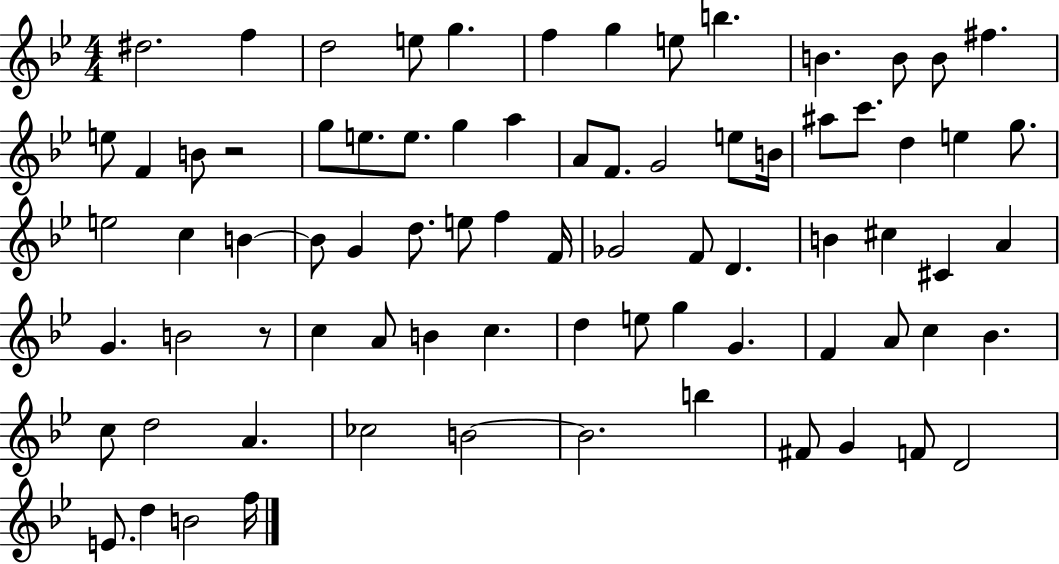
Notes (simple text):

D#5/h. F5/q D5/h E5/e G5/q. F5/q G5/q E5/e B5/q. B4/q. B4/e B4/e F#5/q. E5/e F4/q B4/e R/h G5/e E5/e. E5/e. G5/q A5/q A4/e F4/e. G4/h E5/e B4/s A#5/e C6/e. D5/q E5/q G5/e. E5/h C5/q B4/q B4/e G4/q D5/e. E5/e F5/q F4/s Gb4/h F4/e D4/q. B4/q C#5/q C#4/q A4/q G4/q. B4/h R/e C5/q A4/e B4/q C5/q. D5/q E5/e G5/q G4/q. F4/q A4/e C5/q Bb4/q. C5/e D5/h A4/q. Cb5/h B4/h B4/h. B5/q F#4/e G4/q F4/e D4/h E4/e. D5/q B4/h F5/s